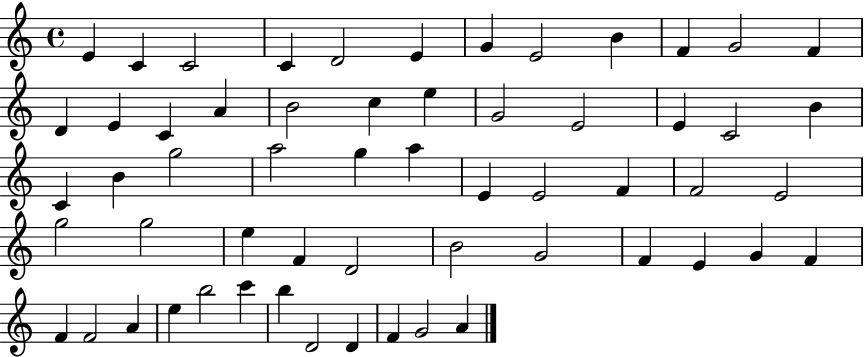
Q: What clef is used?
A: treble